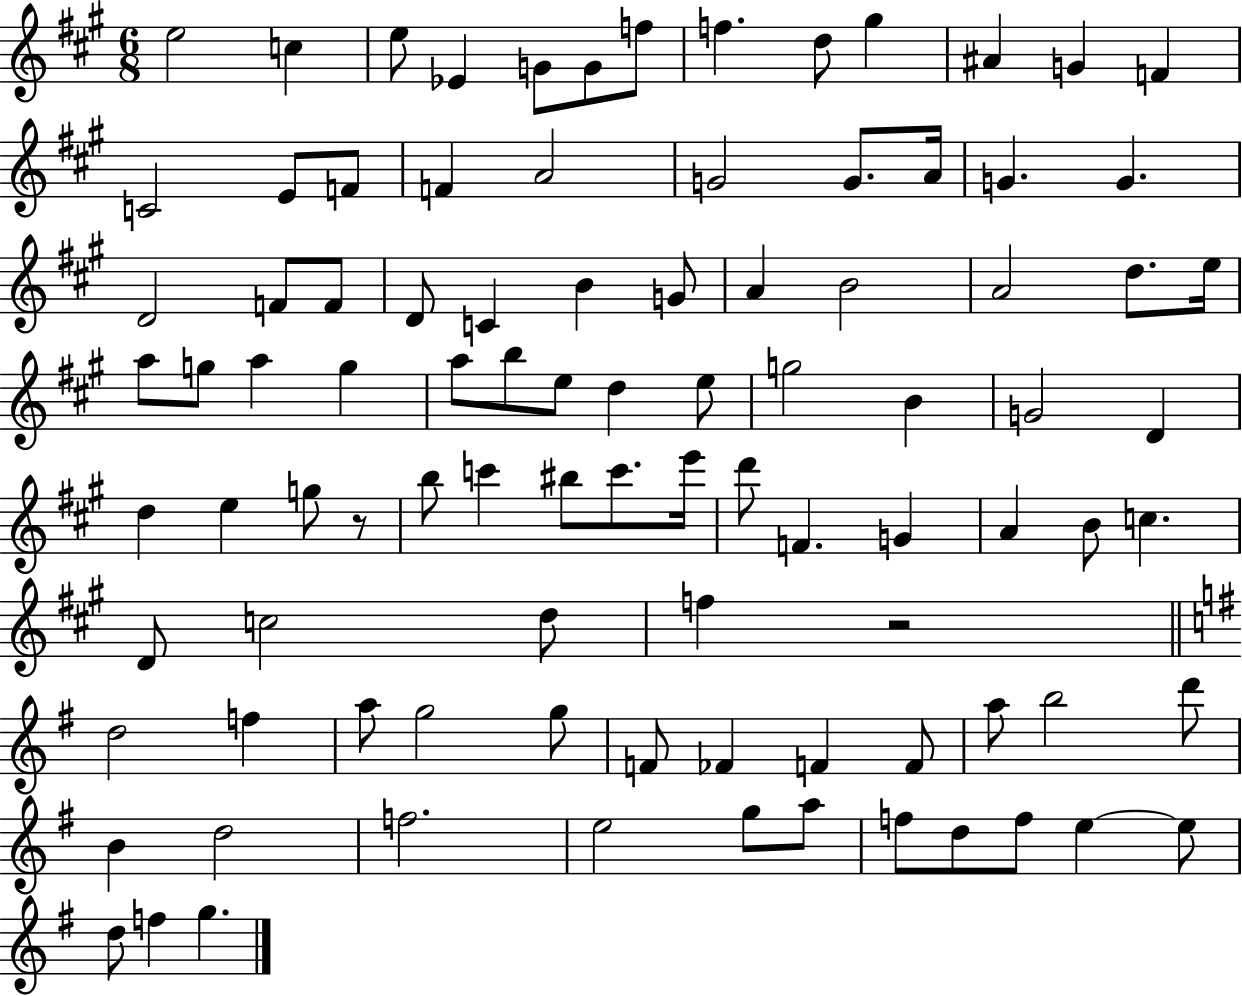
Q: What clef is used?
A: treble